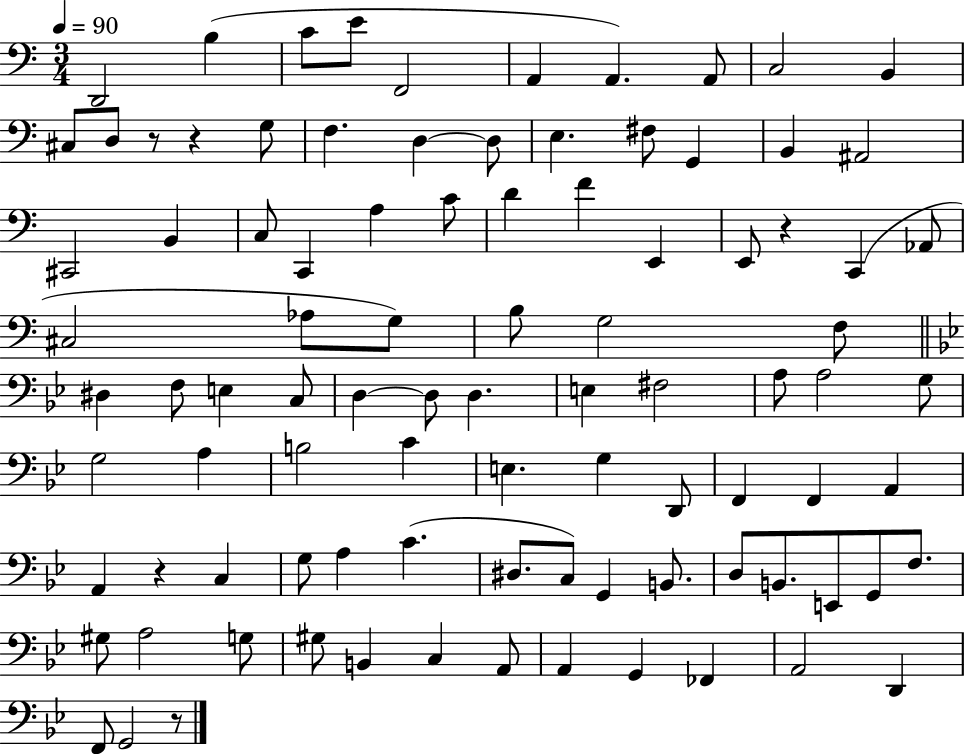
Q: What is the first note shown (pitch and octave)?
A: D2